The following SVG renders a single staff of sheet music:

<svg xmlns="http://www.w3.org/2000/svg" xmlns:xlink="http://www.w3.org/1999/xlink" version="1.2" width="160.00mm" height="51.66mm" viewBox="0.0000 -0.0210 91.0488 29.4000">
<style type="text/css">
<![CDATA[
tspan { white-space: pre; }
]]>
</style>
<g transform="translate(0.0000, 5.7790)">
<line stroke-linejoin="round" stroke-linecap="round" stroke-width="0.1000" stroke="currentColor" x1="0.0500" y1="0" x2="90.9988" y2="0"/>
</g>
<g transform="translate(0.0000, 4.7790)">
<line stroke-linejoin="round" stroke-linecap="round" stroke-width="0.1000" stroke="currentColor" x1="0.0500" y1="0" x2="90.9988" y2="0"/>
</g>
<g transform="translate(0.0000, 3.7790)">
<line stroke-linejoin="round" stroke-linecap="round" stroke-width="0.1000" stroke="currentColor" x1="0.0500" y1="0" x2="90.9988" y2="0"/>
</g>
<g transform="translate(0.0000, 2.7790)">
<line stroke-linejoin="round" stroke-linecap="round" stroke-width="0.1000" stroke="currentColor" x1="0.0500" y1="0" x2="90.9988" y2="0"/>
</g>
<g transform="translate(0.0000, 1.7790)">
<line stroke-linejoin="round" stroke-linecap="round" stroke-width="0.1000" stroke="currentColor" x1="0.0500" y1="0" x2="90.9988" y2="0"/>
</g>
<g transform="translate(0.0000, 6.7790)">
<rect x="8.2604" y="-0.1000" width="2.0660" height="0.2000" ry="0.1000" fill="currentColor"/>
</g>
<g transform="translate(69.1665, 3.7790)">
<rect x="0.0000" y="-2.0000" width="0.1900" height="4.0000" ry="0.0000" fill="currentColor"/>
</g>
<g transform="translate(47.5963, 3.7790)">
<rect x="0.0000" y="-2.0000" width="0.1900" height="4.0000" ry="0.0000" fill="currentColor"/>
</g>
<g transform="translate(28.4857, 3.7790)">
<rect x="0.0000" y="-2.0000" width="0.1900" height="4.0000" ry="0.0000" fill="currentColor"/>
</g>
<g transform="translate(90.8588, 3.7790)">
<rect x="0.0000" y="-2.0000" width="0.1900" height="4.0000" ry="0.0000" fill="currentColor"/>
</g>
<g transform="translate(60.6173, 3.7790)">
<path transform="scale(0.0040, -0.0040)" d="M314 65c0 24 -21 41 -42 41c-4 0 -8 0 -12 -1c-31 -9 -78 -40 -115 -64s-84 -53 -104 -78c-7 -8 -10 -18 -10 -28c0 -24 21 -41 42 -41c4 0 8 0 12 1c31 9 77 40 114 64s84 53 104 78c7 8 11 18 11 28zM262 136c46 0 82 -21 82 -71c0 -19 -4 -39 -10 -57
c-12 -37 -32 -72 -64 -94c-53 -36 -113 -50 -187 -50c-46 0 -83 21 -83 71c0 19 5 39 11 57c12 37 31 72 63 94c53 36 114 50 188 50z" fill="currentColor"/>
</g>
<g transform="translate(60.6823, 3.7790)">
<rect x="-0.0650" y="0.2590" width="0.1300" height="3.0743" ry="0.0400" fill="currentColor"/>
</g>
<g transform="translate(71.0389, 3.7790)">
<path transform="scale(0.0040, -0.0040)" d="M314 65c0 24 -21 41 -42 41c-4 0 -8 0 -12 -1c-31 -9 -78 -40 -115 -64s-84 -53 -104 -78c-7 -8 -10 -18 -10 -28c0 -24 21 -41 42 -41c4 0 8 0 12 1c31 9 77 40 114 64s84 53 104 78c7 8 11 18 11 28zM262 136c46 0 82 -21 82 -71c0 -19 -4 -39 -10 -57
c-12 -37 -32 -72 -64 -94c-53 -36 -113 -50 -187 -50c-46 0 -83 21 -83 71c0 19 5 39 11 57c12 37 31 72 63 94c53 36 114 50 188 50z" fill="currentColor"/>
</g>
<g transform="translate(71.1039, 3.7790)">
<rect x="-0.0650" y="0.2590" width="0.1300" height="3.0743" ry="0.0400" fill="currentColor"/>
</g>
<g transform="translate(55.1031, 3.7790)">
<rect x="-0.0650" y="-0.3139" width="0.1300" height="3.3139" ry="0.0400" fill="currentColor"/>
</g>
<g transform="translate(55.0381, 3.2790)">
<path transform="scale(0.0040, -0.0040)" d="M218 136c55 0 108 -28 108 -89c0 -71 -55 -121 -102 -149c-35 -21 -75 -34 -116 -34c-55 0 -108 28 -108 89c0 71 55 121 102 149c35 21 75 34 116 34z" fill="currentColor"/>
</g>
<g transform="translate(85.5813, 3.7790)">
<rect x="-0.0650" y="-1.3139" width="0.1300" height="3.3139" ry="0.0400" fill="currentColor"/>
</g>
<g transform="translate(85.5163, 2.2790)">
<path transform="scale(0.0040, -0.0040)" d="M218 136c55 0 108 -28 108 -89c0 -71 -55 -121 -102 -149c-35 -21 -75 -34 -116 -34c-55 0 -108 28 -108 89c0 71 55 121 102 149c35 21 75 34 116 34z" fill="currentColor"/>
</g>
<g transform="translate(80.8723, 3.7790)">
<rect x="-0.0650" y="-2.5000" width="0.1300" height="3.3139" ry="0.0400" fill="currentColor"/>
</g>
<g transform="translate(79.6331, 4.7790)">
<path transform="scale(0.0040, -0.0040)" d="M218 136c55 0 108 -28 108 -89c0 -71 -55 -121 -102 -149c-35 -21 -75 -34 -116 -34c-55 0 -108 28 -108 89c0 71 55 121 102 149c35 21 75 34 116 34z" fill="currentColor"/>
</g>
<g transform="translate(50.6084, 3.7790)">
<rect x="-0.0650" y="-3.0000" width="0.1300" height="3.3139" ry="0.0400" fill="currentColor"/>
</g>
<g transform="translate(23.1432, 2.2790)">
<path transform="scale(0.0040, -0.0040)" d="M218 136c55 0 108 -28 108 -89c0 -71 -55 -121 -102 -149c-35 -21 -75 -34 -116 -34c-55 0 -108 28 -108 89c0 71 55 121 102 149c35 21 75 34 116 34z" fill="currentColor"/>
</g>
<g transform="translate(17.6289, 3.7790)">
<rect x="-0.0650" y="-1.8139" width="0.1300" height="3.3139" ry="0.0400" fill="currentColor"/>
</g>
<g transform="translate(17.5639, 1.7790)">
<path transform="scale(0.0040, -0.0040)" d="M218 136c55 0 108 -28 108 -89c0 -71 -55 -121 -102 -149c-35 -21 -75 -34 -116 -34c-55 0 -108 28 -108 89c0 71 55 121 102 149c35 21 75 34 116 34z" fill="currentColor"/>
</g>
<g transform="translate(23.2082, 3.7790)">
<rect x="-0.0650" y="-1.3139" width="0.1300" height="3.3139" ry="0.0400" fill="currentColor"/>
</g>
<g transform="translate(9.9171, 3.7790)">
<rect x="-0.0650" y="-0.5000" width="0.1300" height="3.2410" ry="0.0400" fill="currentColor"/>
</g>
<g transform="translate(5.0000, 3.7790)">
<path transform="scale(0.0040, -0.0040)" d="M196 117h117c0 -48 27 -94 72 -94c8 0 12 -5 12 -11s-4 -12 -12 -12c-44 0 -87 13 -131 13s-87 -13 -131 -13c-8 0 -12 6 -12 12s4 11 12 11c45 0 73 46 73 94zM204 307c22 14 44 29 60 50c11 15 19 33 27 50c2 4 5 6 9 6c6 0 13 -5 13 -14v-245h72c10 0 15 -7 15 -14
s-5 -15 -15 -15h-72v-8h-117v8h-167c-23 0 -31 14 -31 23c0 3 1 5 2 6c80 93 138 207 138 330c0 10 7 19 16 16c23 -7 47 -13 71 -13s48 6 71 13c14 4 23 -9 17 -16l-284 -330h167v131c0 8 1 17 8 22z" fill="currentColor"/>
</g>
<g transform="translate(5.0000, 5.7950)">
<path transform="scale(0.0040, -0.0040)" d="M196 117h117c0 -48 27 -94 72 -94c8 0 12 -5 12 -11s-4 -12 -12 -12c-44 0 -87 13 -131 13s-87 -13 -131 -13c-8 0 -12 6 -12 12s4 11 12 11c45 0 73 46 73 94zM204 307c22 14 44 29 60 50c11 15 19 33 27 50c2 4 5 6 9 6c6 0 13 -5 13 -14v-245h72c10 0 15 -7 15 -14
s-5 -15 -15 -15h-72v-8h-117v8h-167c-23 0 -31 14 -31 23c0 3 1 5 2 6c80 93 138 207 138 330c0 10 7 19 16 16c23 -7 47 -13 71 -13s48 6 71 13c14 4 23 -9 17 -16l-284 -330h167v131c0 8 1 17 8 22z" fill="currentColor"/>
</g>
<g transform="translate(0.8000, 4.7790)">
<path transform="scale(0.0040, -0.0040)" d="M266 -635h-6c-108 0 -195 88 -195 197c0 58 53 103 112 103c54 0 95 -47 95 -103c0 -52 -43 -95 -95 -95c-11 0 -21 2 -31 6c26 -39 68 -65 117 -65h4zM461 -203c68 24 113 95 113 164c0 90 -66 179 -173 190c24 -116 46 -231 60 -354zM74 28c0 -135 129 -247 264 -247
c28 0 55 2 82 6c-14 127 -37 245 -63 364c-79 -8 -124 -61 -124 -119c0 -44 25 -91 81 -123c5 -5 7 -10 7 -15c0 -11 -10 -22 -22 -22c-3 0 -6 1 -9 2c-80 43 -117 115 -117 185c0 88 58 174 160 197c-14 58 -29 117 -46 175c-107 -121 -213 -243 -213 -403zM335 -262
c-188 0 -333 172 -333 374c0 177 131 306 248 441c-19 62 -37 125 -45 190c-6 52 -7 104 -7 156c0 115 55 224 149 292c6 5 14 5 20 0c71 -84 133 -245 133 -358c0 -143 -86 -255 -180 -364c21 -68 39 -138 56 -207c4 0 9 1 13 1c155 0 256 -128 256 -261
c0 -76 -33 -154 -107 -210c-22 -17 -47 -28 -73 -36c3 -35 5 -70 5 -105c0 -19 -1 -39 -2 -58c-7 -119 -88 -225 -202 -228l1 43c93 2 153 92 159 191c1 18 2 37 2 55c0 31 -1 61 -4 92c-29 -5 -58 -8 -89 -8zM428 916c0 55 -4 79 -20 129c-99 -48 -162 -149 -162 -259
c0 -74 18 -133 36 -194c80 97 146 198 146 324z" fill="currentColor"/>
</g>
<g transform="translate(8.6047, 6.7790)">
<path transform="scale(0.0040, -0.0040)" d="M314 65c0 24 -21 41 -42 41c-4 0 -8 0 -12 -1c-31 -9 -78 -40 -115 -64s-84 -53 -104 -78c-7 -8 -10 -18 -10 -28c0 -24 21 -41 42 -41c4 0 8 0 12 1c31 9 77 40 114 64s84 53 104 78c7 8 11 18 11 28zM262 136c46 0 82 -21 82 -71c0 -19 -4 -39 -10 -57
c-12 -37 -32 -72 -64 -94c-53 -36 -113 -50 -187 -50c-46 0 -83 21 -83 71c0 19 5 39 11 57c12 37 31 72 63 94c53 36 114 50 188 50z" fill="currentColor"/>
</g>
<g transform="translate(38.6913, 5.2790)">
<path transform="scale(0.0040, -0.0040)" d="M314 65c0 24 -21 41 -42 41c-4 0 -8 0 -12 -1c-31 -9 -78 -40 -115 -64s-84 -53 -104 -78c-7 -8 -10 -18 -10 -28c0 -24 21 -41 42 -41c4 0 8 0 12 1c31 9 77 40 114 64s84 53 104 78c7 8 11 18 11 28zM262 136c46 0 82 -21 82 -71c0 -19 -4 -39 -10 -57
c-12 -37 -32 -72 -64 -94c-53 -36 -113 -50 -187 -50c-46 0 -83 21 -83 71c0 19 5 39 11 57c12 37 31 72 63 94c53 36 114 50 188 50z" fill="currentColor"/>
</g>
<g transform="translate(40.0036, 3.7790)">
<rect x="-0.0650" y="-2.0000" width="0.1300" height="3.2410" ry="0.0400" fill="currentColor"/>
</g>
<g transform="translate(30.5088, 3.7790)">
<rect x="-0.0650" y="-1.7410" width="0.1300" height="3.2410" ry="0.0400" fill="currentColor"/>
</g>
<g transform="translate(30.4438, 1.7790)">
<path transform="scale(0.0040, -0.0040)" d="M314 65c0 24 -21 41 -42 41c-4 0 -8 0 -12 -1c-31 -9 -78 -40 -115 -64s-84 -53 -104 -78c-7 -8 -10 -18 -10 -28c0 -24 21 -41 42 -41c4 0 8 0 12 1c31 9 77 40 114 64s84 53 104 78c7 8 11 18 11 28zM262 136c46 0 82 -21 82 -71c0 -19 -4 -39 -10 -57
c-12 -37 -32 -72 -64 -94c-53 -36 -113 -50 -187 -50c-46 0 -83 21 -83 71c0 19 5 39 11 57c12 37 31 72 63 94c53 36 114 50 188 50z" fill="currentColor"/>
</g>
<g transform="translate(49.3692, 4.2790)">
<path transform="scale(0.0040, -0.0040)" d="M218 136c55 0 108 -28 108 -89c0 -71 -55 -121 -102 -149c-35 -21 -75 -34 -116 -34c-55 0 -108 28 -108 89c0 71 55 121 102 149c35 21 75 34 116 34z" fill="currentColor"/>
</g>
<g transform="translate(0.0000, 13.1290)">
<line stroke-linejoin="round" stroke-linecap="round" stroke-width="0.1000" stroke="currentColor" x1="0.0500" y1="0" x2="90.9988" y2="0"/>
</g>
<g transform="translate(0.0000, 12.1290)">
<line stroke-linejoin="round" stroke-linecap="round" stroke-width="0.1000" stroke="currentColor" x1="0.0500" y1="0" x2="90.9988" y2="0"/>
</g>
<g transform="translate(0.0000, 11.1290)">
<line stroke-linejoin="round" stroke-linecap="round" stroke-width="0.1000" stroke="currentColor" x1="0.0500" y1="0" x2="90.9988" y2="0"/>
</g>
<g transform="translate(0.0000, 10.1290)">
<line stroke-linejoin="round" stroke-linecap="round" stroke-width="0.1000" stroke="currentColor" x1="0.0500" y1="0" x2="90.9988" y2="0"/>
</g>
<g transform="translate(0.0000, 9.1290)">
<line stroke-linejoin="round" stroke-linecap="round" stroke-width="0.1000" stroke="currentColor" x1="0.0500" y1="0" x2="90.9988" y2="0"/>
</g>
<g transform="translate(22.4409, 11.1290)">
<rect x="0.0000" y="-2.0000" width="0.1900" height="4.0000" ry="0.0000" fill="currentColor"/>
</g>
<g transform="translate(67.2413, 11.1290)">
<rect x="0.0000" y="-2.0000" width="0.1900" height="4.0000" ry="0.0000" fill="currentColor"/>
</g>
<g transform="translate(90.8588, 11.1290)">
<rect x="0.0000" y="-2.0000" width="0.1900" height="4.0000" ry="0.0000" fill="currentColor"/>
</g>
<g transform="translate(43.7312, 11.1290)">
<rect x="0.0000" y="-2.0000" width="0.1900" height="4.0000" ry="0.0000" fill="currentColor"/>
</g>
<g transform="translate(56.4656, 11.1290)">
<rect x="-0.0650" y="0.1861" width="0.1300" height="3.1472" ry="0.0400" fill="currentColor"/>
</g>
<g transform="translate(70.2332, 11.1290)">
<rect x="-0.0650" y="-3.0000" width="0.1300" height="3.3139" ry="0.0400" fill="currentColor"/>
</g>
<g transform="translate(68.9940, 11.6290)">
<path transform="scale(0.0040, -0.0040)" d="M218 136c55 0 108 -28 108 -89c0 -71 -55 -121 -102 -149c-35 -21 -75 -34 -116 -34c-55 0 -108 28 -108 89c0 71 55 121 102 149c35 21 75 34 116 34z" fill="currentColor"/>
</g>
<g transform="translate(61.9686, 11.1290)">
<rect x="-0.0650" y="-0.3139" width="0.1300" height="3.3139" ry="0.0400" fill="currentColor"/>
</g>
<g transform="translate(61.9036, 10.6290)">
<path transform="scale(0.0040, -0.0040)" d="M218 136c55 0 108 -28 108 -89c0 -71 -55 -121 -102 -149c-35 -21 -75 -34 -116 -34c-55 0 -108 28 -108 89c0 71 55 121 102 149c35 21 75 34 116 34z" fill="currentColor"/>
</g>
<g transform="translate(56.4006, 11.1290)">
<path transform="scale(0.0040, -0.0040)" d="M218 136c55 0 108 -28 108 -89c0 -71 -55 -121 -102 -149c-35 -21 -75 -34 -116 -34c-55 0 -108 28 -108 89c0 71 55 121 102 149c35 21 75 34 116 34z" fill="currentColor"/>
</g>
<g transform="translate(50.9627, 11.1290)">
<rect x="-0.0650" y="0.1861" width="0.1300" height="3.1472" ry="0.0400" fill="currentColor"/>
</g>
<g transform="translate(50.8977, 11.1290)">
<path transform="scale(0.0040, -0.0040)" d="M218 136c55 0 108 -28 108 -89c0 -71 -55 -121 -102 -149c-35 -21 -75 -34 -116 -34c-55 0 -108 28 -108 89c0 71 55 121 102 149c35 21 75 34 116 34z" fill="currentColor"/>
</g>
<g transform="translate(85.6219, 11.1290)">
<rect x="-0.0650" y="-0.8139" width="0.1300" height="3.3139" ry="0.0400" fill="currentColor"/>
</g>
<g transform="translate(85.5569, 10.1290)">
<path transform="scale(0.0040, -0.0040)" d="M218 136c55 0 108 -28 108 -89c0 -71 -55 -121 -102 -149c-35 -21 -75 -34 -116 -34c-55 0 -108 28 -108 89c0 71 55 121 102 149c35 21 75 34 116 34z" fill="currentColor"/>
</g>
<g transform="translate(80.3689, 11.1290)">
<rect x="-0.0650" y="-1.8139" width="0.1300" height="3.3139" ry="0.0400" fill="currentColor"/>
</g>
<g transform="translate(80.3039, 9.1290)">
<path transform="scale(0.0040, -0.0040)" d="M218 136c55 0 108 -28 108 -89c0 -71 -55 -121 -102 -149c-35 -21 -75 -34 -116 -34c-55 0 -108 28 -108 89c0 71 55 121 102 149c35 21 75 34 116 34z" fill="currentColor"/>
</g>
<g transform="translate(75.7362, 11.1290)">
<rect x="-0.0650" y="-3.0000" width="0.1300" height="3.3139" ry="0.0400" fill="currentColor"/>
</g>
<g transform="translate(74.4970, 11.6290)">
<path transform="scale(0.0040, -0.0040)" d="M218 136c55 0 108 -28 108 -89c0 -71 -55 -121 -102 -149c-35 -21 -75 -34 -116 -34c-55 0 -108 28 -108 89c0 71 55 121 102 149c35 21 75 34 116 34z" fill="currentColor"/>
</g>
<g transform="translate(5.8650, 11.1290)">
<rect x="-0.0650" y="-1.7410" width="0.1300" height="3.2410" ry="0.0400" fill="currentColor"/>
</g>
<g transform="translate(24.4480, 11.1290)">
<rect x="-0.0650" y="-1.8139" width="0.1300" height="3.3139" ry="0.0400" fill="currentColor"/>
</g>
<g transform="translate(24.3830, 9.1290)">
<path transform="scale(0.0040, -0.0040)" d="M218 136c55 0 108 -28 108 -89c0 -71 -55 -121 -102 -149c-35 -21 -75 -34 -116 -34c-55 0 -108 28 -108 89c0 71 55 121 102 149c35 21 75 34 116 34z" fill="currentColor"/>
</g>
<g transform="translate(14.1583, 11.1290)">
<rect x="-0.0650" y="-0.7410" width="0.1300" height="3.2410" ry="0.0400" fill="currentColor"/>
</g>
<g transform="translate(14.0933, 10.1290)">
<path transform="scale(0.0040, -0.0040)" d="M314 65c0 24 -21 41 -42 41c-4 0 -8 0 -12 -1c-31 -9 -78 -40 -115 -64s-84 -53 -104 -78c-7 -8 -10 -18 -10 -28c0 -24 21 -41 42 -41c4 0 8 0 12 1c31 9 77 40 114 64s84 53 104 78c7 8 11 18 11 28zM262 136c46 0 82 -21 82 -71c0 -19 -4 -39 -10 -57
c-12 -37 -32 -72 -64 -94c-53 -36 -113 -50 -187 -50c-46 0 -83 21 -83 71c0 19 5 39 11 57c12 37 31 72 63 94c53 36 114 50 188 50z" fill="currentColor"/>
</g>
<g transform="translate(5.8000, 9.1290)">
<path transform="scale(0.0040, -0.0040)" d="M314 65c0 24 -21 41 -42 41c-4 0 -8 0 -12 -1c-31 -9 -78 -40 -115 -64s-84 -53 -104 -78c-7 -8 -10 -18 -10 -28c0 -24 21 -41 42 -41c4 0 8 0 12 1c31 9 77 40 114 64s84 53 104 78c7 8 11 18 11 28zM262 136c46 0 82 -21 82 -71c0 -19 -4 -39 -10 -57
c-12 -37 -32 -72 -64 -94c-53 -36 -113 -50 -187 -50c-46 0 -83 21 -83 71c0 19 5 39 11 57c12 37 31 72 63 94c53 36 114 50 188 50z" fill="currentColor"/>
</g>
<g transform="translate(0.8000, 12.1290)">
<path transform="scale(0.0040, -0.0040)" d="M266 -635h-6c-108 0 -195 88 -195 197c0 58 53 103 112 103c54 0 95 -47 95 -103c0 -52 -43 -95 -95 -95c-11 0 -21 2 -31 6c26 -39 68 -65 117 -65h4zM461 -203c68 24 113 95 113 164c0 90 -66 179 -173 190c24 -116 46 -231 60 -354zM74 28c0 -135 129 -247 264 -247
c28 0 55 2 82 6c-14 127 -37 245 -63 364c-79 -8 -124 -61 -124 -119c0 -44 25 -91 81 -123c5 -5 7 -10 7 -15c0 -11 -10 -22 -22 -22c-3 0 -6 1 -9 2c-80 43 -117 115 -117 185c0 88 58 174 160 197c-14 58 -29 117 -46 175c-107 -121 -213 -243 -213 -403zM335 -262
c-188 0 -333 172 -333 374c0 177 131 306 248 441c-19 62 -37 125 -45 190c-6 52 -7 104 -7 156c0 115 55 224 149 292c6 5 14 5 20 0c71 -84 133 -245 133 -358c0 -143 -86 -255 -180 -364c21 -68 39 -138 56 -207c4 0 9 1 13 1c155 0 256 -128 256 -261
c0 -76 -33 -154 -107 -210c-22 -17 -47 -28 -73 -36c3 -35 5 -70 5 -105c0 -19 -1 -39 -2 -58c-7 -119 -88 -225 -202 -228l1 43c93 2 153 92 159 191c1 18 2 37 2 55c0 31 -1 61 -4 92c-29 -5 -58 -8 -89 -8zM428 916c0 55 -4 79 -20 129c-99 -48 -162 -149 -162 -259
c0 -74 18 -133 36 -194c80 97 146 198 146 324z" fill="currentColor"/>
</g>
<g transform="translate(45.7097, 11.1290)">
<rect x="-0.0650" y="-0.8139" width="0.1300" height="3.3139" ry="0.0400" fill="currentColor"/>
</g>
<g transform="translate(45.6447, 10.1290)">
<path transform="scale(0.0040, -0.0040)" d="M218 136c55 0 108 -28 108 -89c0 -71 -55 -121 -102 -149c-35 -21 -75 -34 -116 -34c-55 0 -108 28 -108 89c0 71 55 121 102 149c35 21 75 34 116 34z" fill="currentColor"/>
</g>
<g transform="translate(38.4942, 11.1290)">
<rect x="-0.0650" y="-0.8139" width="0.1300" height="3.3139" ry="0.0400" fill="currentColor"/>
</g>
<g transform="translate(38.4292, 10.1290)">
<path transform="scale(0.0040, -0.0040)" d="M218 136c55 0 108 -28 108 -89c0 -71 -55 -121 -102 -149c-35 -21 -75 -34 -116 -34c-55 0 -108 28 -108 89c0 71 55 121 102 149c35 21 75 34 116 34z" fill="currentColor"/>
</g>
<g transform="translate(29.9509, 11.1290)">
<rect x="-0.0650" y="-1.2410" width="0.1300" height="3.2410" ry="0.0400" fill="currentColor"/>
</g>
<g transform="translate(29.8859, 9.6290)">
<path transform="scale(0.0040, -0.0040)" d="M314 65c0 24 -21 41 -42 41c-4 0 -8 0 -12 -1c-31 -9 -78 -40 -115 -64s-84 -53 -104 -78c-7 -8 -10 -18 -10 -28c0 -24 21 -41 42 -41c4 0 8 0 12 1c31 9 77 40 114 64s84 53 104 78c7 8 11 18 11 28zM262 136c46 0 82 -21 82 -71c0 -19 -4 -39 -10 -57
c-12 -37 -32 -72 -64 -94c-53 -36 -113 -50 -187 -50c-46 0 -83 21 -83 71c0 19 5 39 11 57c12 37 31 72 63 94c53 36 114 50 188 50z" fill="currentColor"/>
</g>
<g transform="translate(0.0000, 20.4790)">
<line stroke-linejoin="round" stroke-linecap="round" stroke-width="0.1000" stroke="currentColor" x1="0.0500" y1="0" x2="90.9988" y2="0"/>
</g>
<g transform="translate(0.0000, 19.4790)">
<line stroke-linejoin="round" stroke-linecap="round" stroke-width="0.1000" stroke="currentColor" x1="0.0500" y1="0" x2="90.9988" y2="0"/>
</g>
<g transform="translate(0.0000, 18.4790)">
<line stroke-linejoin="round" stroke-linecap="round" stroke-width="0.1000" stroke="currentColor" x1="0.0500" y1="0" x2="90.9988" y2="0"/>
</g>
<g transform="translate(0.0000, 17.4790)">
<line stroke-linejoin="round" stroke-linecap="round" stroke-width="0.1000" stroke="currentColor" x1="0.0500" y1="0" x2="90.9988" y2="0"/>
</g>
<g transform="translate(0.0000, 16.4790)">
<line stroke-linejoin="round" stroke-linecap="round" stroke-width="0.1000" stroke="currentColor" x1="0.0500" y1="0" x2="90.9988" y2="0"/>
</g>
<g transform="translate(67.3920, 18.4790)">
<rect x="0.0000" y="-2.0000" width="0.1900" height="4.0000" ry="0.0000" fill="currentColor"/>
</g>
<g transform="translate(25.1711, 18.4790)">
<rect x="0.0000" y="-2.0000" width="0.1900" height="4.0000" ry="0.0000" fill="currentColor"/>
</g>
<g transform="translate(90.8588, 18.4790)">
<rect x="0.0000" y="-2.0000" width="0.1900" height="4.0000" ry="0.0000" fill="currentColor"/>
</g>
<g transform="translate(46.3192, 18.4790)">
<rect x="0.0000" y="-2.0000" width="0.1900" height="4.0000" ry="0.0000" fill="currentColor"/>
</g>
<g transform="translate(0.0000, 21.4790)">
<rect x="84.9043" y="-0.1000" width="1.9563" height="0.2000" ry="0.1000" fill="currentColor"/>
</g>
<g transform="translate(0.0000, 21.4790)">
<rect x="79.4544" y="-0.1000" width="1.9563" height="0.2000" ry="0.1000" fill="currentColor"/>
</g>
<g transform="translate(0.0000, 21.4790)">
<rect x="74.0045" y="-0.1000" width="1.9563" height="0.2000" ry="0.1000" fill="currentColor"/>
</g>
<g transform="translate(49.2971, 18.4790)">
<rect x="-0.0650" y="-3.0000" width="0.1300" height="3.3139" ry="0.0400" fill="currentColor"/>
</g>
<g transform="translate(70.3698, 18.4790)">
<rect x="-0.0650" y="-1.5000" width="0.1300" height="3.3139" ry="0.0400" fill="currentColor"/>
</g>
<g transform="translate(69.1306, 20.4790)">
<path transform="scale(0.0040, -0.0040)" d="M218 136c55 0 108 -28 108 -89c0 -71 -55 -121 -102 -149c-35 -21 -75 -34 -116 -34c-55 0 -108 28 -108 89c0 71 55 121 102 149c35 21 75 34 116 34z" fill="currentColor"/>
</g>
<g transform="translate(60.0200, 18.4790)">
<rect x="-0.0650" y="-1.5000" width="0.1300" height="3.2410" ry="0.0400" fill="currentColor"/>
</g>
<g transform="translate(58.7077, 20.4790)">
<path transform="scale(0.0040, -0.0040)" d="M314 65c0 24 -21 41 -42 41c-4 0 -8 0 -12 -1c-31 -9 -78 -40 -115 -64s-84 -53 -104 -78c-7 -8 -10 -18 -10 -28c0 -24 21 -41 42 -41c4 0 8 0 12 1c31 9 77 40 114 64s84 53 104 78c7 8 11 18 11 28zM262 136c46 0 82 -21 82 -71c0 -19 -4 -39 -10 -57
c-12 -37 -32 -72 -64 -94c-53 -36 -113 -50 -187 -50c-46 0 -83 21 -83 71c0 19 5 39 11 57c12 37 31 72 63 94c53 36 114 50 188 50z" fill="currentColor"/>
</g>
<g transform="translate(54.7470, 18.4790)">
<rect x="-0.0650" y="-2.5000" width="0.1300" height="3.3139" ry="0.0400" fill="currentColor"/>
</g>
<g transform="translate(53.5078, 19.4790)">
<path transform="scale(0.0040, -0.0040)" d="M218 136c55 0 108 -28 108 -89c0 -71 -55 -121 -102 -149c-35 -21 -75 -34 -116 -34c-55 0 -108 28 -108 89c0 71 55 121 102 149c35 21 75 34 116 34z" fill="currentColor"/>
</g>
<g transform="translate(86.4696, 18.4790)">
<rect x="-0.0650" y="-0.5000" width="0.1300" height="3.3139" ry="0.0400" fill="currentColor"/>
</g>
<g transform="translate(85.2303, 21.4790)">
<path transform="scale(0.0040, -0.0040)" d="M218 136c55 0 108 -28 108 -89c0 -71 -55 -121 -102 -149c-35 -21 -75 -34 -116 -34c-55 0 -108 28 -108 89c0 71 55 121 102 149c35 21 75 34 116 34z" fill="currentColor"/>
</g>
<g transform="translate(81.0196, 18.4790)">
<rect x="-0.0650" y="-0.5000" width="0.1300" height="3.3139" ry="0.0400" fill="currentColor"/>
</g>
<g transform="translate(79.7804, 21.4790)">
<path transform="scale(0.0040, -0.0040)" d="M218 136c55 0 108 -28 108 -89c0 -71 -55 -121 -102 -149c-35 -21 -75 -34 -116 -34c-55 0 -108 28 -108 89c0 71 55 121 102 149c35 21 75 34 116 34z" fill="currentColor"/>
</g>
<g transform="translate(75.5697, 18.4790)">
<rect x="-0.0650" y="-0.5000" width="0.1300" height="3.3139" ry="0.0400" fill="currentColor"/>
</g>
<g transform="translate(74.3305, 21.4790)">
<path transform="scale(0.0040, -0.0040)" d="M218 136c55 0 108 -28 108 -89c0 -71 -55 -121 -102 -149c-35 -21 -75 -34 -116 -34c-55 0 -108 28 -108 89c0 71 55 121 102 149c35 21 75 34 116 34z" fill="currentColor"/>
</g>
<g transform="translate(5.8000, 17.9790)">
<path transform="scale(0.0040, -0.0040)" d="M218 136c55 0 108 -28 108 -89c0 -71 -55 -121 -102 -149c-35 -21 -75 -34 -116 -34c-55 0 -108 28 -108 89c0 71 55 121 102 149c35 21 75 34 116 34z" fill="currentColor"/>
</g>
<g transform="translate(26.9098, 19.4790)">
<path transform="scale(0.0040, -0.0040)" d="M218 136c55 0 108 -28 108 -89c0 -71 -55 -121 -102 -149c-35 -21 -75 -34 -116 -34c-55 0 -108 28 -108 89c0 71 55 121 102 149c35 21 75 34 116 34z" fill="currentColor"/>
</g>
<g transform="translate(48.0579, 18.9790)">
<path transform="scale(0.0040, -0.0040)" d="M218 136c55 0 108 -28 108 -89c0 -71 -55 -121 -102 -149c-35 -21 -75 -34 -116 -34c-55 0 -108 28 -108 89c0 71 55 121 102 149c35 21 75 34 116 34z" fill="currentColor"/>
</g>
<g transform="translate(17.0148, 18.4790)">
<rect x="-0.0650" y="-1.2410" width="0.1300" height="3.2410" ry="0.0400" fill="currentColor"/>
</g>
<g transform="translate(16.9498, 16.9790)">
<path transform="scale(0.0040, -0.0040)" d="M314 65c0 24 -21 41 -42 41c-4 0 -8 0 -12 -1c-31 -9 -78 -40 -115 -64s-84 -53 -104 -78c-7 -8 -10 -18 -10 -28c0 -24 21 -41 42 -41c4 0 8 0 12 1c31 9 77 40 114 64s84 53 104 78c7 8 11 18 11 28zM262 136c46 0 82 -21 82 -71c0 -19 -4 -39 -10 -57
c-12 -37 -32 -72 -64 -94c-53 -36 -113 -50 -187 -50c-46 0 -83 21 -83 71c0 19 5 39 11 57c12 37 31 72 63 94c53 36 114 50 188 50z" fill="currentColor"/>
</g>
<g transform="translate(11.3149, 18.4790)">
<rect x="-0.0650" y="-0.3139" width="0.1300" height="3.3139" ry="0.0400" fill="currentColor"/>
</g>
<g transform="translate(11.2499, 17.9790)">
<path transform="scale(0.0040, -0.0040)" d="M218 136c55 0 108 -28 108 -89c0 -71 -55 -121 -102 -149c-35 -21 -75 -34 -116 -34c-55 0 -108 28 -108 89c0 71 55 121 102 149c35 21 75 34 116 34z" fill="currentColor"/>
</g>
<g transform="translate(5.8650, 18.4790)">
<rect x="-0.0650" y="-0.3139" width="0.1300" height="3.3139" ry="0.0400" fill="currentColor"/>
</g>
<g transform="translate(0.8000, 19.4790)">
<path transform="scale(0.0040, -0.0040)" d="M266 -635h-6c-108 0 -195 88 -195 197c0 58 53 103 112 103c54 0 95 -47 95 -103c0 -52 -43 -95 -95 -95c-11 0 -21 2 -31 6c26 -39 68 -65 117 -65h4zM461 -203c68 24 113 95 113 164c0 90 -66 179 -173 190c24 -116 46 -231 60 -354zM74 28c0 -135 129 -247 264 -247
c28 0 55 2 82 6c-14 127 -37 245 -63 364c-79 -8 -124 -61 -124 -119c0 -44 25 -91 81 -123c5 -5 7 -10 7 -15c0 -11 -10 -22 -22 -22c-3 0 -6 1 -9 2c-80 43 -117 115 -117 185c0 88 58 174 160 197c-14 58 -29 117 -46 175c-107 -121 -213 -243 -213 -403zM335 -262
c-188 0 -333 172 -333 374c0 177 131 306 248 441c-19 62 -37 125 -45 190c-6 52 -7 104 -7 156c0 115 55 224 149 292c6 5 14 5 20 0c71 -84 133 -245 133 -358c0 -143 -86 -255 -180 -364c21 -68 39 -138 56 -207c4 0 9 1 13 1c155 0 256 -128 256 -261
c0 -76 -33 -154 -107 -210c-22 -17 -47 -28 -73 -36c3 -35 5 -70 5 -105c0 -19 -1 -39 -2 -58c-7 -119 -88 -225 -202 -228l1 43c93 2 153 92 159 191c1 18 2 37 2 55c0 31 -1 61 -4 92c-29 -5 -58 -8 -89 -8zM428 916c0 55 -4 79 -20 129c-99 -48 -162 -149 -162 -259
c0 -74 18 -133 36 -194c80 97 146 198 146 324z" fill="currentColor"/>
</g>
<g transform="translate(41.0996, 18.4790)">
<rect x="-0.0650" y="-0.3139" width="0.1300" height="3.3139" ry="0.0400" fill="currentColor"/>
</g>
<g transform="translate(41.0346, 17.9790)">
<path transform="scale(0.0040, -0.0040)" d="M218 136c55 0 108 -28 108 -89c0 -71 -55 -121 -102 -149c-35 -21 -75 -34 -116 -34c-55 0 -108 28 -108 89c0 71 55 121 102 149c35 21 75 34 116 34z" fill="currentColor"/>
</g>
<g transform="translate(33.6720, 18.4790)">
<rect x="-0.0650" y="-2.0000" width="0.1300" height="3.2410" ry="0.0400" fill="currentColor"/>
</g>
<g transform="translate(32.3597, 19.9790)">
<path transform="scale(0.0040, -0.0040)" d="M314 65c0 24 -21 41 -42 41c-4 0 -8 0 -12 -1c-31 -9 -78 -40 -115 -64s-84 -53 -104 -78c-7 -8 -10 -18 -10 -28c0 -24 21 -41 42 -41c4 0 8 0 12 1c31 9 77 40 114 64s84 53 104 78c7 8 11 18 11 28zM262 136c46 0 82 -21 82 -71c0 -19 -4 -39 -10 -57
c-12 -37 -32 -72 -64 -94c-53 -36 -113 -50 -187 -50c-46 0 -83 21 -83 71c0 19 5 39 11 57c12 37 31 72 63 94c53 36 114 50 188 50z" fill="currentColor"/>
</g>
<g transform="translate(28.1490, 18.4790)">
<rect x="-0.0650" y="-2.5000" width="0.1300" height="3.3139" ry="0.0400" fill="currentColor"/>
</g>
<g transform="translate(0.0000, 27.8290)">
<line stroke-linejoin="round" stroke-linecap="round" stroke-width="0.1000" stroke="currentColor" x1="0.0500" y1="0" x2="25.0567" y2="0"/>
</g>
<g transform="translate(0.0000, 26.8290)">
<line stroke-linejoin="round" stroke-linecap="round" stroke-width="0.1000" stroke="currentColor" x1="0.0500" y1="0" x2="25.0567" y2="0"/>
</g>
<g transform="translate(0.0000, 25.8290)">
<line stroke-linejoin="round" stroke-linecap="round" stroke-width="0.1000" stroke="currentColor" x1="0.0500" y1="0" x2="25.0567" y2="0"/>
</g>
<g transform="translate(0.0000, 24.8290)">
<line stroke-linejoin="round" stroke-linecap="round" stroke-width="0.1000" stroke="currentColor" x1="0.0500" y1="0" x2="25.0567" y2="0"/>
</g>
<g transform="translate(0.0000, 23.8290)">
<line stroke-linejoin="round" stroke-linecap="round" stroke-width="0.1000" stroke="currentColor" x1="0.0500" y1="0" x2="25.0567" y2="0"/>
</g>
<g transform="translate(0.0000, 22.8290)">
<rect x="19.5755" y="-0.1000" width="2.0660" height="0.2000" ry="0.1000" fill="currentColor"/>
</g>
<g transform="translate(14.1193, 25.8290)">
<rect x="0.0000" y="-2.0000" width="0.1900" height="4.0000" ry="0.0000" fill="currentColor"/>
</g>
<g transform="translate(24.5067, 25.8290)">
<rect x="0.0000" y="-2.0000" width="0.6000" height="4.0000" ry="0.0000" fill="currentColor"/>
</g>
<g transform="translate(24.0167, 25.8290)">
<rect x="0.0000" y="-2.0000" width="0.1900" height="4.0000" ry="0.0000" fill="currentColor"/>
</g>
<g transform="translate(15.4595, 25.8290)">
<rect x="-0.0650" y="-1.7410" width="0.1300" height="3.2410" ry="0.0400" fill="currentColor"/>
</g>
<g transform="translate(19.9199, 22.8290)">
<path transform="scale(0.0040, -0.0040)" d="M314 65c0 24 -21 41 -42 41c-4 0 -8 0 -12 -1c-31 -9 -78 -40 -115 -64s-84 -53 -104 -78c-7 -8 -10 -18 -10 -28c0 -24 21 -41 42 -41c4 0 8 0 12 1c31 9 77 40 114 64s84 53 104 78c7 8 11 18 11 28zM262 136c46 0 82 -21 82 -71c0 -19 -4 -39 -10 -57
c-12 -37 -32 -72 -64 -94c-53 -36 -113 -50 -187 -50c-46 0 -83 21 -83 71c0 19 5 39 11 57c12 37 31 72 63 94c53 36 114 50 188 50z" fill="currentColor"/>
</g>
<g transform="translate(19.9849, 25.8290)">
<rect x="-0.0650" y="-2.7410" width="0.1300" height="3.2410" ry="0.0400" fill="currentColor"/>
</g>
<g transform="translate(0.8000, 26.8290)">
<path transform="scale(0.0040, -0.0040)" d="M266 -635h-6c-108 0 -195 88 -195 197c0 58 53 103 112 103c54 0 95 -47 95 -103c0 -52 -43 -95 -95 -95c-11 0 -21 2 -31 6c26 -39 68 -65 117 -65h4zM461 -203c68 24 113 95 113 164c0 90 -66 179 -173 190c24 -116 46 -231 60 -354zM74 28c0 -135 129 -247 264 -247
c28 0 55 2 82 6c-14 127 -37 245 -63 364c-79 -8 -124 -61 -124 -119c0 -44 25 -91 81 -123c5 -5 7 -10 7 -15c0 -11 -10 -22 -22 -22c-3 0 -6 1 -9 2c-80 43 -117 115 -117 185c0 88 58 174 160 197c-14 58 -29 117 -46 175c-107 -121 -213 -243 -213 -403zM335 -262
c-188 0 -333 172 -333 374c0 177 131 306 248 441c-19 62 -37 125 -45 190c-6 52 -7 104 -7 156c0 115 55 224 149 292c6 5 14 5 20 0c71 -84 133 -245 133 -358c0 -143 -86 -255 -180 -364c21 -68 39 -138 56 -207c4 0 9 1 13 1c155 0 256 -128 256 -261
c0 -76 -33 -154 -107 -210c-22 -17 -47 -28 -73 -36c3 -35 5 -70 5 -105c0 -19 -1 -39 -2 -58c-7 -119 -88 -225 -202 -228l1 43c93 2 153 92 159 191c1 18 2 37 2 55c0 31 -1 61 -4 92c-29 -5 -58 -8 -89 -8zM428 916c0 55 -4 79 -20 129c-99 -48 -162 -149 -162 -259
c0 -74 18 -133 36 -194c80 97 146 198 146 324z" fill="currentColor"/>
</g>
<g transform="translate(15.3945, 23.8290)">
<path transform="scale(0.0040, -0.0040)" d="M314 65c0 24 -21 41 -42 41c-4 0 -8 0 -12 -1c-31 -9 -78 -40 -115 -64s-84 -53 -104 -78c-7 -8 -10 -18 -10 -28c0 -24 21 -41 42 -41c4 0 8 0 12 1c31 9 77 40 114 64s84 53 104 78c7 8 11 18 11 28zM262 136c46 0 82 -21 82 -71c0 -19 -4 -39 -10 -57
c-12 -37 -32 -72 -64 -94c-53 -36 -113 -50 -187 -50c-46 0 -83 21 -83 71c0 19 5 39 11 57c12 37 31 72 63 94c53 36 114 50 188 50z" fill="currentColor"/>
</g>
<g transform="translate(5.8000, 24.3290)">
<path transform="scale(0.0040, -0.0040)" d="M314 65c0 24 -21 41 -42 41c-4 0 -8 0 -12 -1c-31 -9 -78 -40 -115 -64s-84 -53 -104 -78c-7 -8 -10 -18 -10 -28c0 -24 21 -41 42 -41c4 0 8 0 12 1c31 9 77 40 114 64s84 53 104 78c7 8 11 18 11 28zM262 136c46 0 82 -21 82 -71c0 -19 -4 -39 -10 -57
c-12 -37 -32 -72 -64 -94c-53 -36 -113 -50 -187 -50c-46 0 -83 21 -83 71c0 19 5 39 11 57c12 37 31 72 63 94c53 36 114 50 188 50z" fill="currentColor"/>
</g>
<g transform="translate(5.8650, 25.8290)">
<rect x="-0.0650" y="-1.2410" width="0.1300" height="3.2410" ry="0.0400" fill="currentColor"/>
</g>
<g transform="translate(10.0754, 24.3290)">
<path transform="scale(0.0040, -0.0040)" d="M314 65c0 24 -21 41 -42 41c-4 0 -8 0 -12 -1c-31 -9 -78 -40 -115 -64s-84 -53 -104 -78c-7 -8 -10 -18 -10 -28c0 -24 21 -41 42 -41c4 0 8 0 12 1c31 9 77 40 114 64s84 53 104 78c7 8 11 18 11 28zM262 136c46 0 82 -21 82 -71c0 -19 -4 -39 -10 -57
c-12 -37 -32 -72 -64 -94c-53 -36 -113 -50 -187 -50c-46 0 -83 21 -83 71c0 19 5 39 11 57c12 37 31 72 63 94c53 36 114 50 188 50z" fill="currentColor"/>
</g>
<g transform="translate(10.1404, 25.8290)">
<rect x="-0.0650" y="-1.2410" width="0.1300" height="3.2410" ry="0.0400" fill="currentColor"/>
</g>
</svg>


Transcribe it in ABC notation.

X:1
T:
M:4/4
L:1/8
K:C
C4 f2 e2 | f4 F4 | A2 c2 B4 | B4 G2 e2 |
f4 d4 | f2 e4 d2 | d2 B2 B2 c2 | A2 A2 f2 d2 |
c2 c2 e4 | G2 F4 c2 | A2 G2 E4 | E2 C2 C2 C2 |
e4 e4 | f4 a4 |]